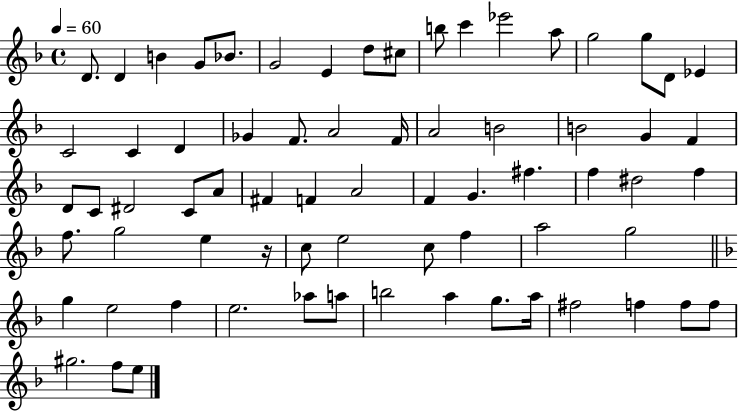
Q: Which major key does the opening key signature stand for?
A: F major